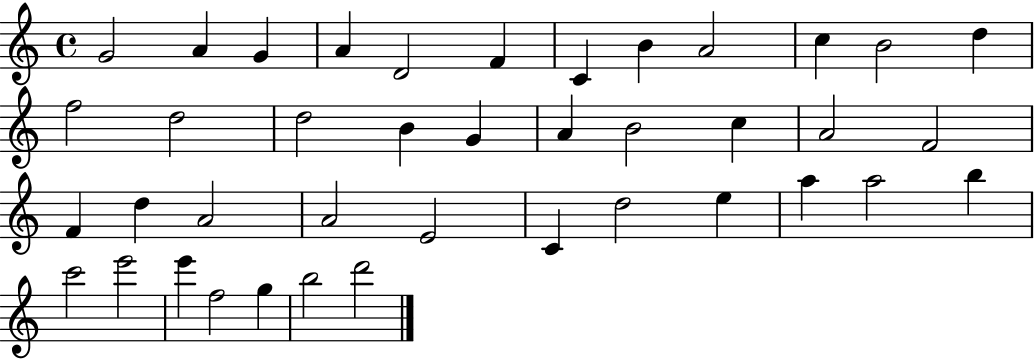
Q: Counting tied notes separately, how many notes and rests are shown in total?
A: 40